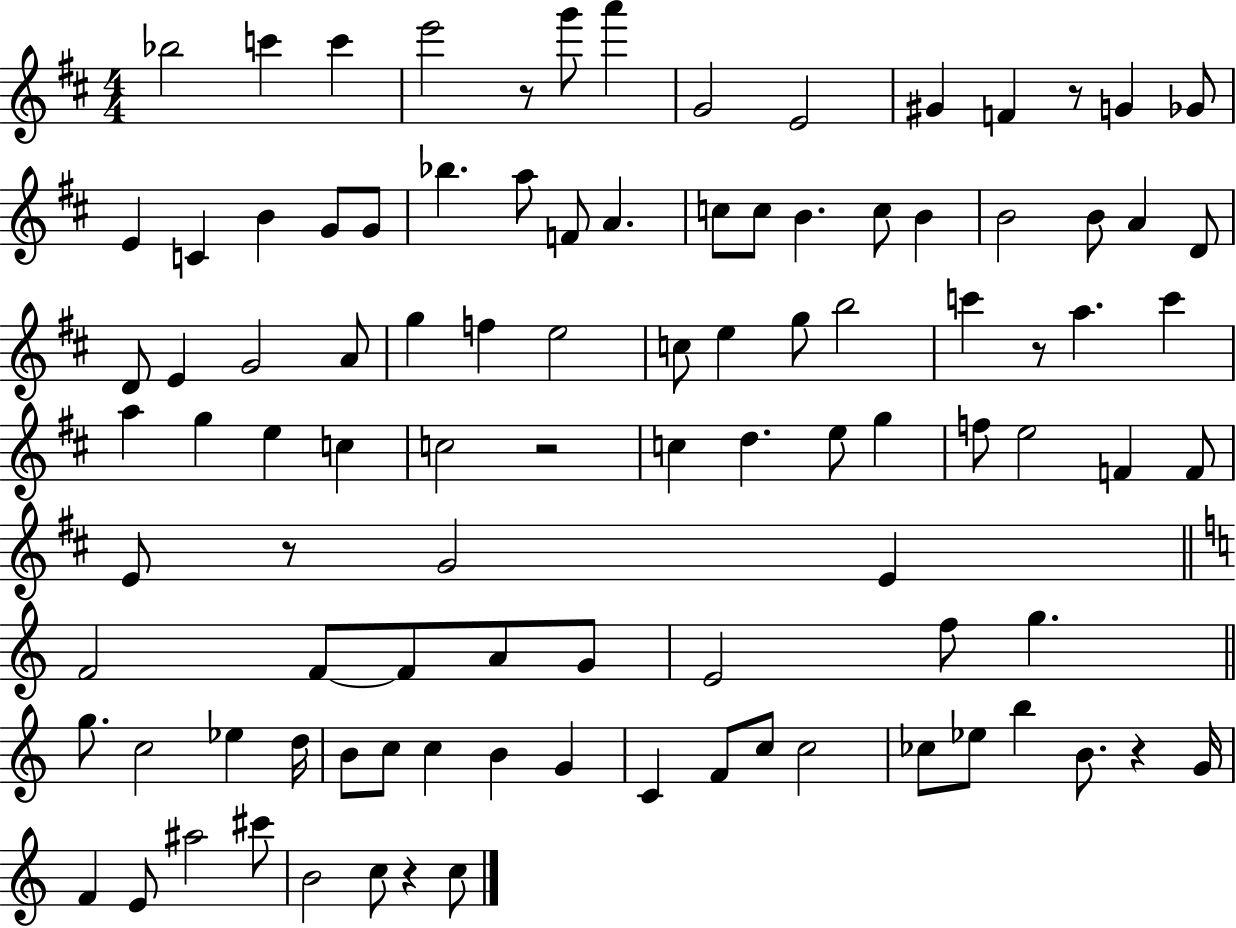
{
  \clef treble
  \numericTimeSignature
  \time 4/4
  \key d \major
  bes''2 c'''4 c'''4 | e'''2 r8 g'''8 a'''4 | g'2 e'2 | gis'4 f'4 r8 g'4 ges'8 | \break e'4 c'4 b'4 g'8 g'8 | bes''4. a''8 f'8 a'4. | c''8 c''8 b'4. c''8 b'4 | b'2 b'8 a'4 d'8 | \break d'8 e'4 g'2 a'8 | g''4 f''4 e''2 | c''8 e''4 g''8 b''2 | c'''4 r8 a''4. c'''4 | \break a''4 g''4 e''4 c''4 | c''2 r2 | c''4 d''4. e''8 g''4 | f''8 e''2 f'4 f'8 | \break e'8 r8 g'2 e'4 | \bar "||" \break \key a \minor f'2 f'8~ f'8 a'8 g'8 | e'2 f''8 g''4. | \bar "||" \break \key c \major g''8. c''2 ees''4 d''16 | b'8 c''8 c''4 b'4 g'4 | c'4 f'8 c''8 c''2 | ces''8 ees''8 b''4 b'8. r4 g'16 | \break f'4 e'8 ais''2 cis'''8 | b'2 c''8 r4 c''8 | \bar "|."
}